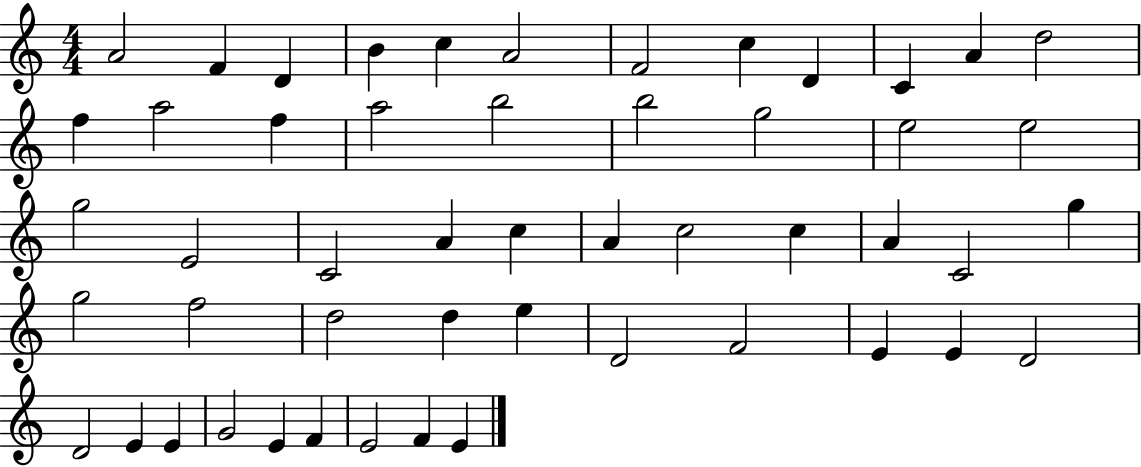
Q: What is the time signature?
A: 4/4